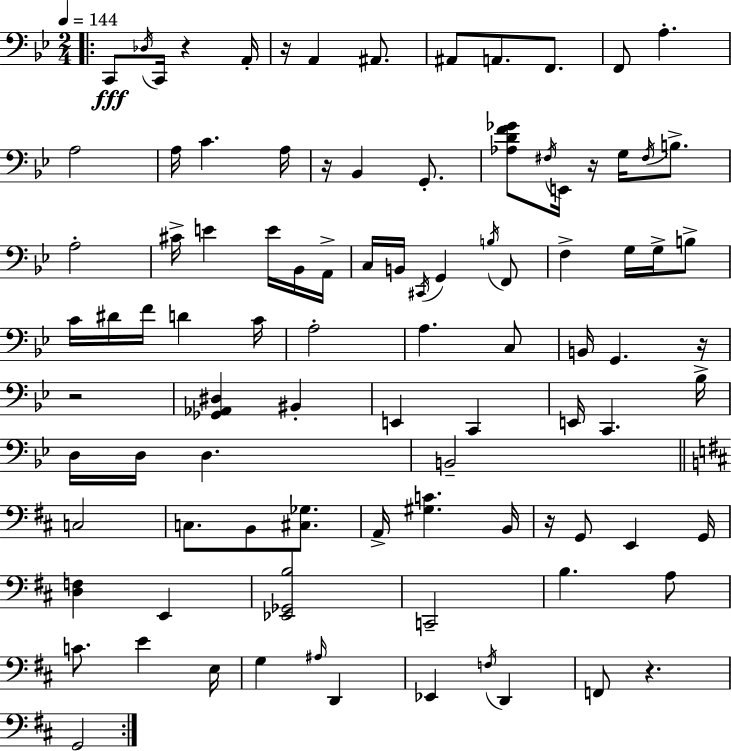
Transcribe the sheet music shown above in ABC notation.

X:1
T:
M:2/4
L:1/8
Q:1/4=144
K:Bb clef=bass
|: !fff!C,, {/_D,/2} C,,/2 z2 .A,,/2 | z/2 A,,2 ^A,,3/2 | ^A,, =A,,3/2 F,,3/2 | F,, .A,3 |
A,4 | A,/2 C3 A,/2 | z/2 B,,2 .G,,3/2 | [_A,DF_G] {/^F,/2} =E,,/2 z/2 =G,/2 {/^F,/2} !accent!=B,3/2 |
.A,4 | !accent!^C/2 =E2 =E/2 B,,/2 !accent!A,,/2 | C,/2 =B,,/2 {/^C,,/2} G,,2 {/=B,/2} F,, | !accent!F,2 G,/2 !accent!G,/2 !accent!=B, |
C/2 ^D/2 F/2 =D2 C/2 | .A,4 | A,3 C, | =B,,/2 G,,3 z/2 |
z4 | [_G,,_A,,^D,]2 .^B,,2 | =E,,2 C,,2 | =E,,/2 C,,3 !accent!B,/2 |
D,/2 D,/2 D,3 | !tenuto!=B,,4 ||
K:D clef=bass
=C,4 | =C,3/2 B,, [^C,_G,]3/2 | !accent!A,,/2 [^G,=C]3 B,,/2 | z/2 G,, E,,2 G,,/2 |
[D,=F,]2 E,,2 | [_E,,_G,,B,]4 | !tenuto!=C,,4 | B,3 A, |
=C3/2 E2 E,/2 | G,2 {^A,/2} D,,2 | _E,,2 {/=F,/2} D,,2 | =F,, z3 |
G,,4 :|